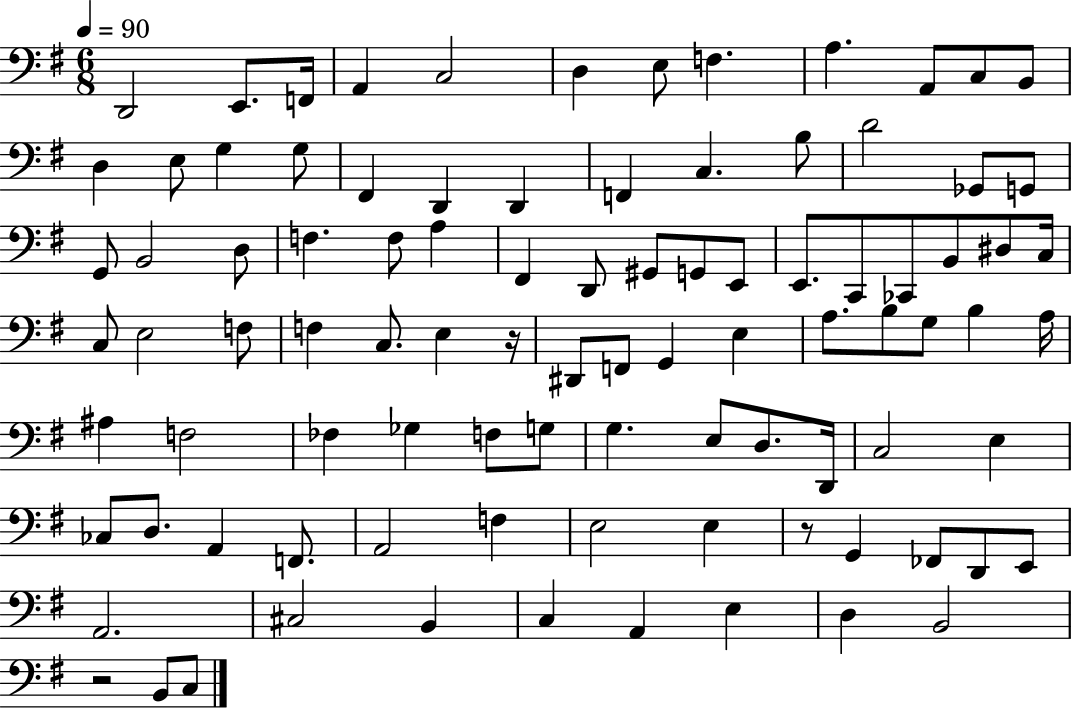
{
  \clef bass
  \numericTimeSignature
  \time 6/8
  \key g \major
  \tempo 4 = 90
  d,2 e,8. f,16 | a,4 c2 | d4 e8 f4. | a4. a,8 c8 b,8 | \break d4 e8 g4 g8 | fis,4 d,4 d,4 | f,4 c4. b8 | d'2 ges,8 g,8 | \break g,8 b,2 d8 | f4. f8 a4 | fis,4 d,8 gis,8 g,8 e,8 | e,8. c,8 ces,8 b,8 dis8 c16 | \break c8 e2 f8 | f4 c8. e4 r16 | dis,8 f,8 g,4 e4 | a8. b8 g8 b4 a16 | \break ais4 f2 | fes4 ges4 f8 g8 | g4. e8 d8. d,16 | c2 e4 | \break ces8 d8. a,4 f,8. | a,2 f4 | e2 e4 | r8 g,4 fes,8 d,8 e,8 | \break a,2. | cis2 b,4 | c4 a,4 e4 | d4 b,2 | \break r2 b,8 c8 | \bar "|."
}